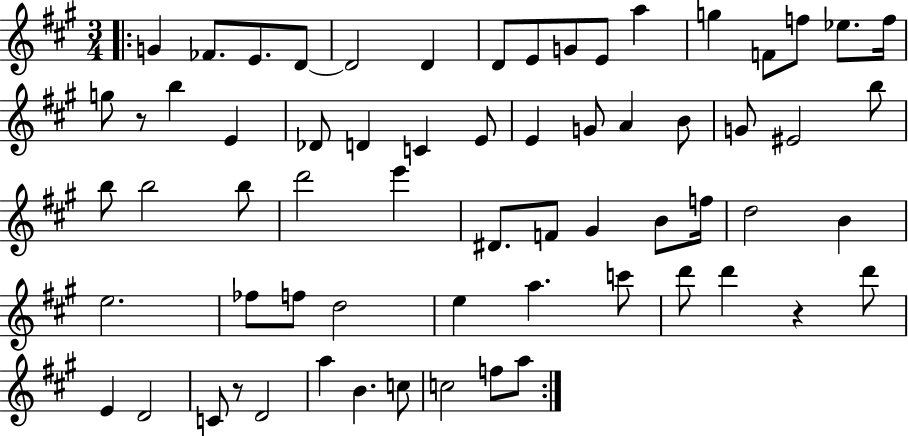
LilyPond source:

{
  \clef treble
  \numericTimeSignature
  \time 3/4
  \key a \major
  \repeat volta 2 { \bar ".|:" g'4 fes'8. e'8. d'8~ | d'2 d'4 | d'8 e'8 g'8 e'8 a''4 | g''4 f'8 f''8 ees''8. f''16 | \break g''8 r8 b''4 e'4 | des'8 d'4 c'4 e'8 | e'4 g'8 a'4 b'8 | g'8 eis'2 b''8 | \break b''8 b''2 b''8 | d'''2 e'''4 | dis'8. f'8 gis'4 b'8 f''16 | d''2 b'4 | \break e''2. | fes''8 f''8 d''2 | e''4 a''4. c'''8 | d'''8 d'''4 r4 d'''8 | \break e'4 d'2 | c'8 r8 d'2 | a''4 b'4. c''8 | c''2 f''8 a''8 | \break }
}